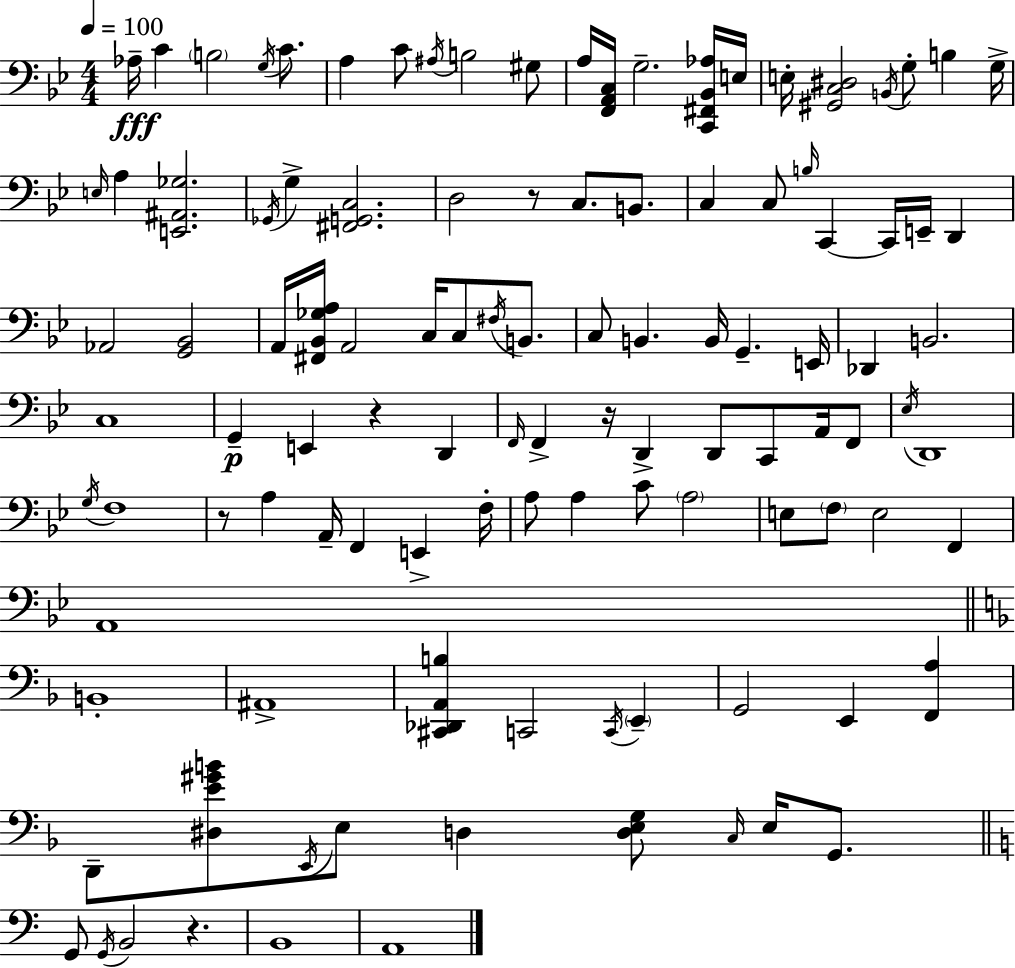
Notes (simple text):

Ab3/s C4/q B3/h {G3/s} C4/e. A3/q C4/e {A#3/s} B3/h G#3/e A3/s [F2,A2,C3]/s G3/h. [C2,F#2,Bb2,Ab3]/s E3/s E3/s [G#2,C3,D#3]/h {B2/s} G3/e B3/q G3/s {E3/s} A3/q [E2,A#2,Gb3]/h. {Gb2/s} G3/q [F#2,G2,C3]/h. D3/h R/e C3/e. B2/e. C3/q C3/e {B3/s} C2/q C2/s E2/s D2/q Ab2/h [G2,Bb2]/h A2/s [F#2,Bb2,Gb3,A3]/s A2/h C3/s C3/e {F#3/s} B2/e. C3/e B2/q. B2/s G2/q. E2/s Db2/q B2/h. C3/w G2/q E2/q R/q D2/q {F2/s} F2/q R/s D2/q D2/e C2/e A2/s F2/e {Eb3/s} D2/w {G3/s} F3/w R/e A3/q A2/s F2/q E2/q F3/s A3/e A3/q C4/e A3/h E3/e F3/e E3/h F2/q A2/w B2/w A#2/w [C#2,Db2,A2,B3]/q C2/h {C2/s} E2/q G2/h E2/q [F2,A3]/q D2/e [D#3,E4,G#4,B4]/e {E2/s} E3/e D3/q [D3,E3,G3]/e {C3/s} E3/s G2/e. G2/e {G2/s} B2/h R/q. B2/w A2/w